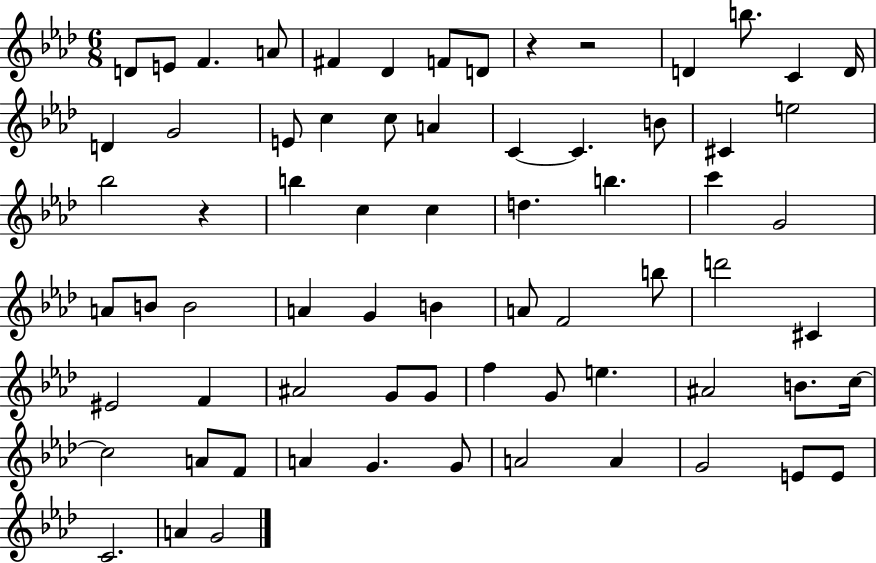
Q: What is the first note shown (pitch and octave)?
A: D4